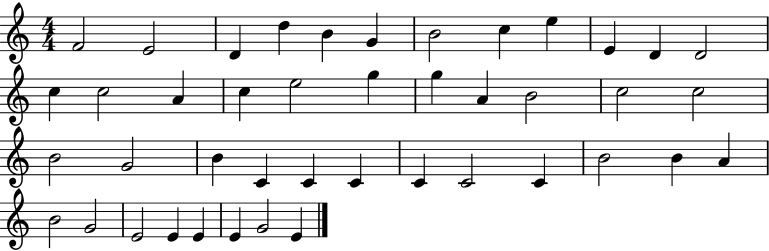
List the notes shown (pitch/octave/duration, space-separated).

F4/h E4/h D4/q D5/q B4/q G4/q B4/h C5/q E5/q E4/q D4/q D4/h C5/q C5/h A4/q C5/q E5/h G5/q G5/q A4/q B4/h C5/h C5/h B4/h G4/h B4/q C4/q C4/q C4/q C4/q C4/h C4/q B4/h B4/q A4/q B4/h G4/h E4/h E4/q E4/q E4/q G4/h E4/q